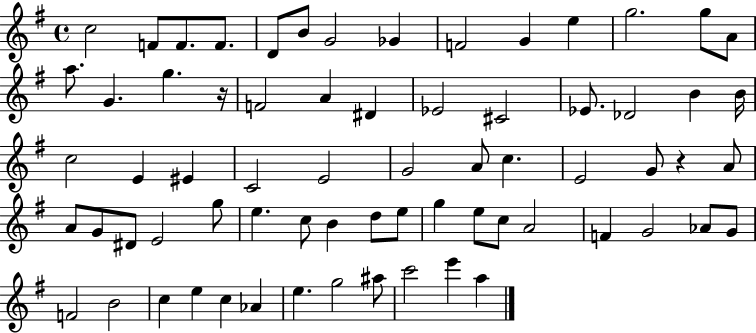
X:1
T:
M:C
L:1/8
K:G
c4 =F =F3/2 =F3/2 | D B G4 _G2 | =F4 G2 e2 | g6 g A |
a3/2 G3 g3 z/2 | =F4 A2 ^D2 | _E4 ^C4 | _E3/2 _D4 B2 B/2 |
c4 E2 ^E2 | C4 E4 | G4 A c3 | E4 G z2 A |
A G ^D E4 g | e3 c B2 d e | g2 e c A4 | =F2 G4 _A G |
=F4 B4 | c2 e2 c2 _A2 | e3 g4 ^a | c'4 e'2 a2 |]